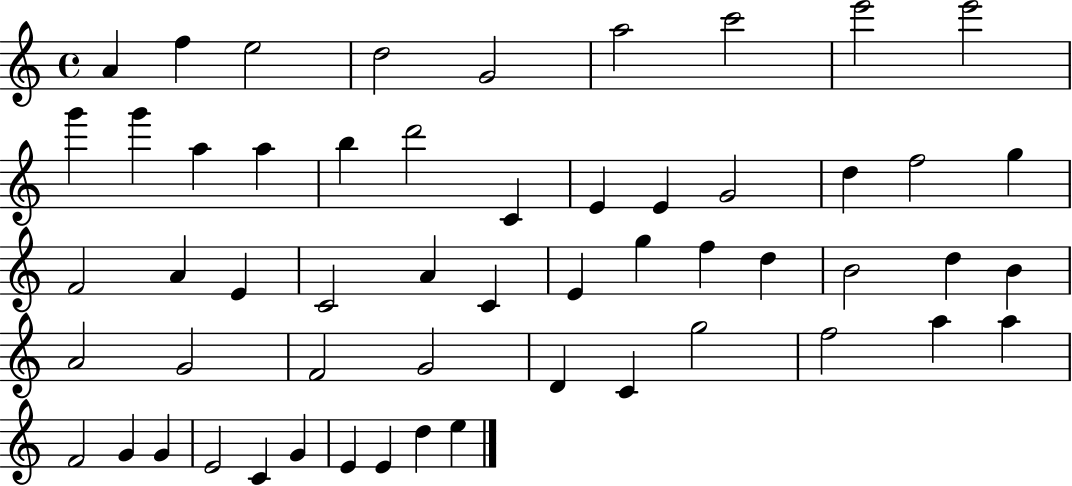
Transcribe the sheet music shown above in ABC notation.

X:1
T:
M:C
L:1/8
K:C
A2 f2 e4 | d4 G4 | a4 c'4 | e'4 e'4 |
g'2 g'2 a2 a2 | b2 d'4 C2 | E2 E2 G4 | d2 f4 g2 |
F4 A2 E2 | C4 A2 C2 | E2 g2 f2 d2 | B4 d2 B2 |
A4 G4 | F4 G4 | D2 C2 g4 | f4 a2 a2 |
F4 G2 G2 | E4 C2 G2 | E2 E2 d2 e2 |]